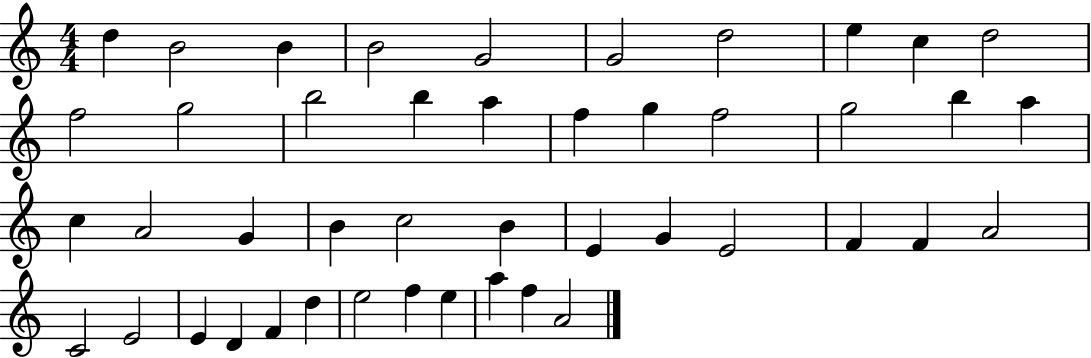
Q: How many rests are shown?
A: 0